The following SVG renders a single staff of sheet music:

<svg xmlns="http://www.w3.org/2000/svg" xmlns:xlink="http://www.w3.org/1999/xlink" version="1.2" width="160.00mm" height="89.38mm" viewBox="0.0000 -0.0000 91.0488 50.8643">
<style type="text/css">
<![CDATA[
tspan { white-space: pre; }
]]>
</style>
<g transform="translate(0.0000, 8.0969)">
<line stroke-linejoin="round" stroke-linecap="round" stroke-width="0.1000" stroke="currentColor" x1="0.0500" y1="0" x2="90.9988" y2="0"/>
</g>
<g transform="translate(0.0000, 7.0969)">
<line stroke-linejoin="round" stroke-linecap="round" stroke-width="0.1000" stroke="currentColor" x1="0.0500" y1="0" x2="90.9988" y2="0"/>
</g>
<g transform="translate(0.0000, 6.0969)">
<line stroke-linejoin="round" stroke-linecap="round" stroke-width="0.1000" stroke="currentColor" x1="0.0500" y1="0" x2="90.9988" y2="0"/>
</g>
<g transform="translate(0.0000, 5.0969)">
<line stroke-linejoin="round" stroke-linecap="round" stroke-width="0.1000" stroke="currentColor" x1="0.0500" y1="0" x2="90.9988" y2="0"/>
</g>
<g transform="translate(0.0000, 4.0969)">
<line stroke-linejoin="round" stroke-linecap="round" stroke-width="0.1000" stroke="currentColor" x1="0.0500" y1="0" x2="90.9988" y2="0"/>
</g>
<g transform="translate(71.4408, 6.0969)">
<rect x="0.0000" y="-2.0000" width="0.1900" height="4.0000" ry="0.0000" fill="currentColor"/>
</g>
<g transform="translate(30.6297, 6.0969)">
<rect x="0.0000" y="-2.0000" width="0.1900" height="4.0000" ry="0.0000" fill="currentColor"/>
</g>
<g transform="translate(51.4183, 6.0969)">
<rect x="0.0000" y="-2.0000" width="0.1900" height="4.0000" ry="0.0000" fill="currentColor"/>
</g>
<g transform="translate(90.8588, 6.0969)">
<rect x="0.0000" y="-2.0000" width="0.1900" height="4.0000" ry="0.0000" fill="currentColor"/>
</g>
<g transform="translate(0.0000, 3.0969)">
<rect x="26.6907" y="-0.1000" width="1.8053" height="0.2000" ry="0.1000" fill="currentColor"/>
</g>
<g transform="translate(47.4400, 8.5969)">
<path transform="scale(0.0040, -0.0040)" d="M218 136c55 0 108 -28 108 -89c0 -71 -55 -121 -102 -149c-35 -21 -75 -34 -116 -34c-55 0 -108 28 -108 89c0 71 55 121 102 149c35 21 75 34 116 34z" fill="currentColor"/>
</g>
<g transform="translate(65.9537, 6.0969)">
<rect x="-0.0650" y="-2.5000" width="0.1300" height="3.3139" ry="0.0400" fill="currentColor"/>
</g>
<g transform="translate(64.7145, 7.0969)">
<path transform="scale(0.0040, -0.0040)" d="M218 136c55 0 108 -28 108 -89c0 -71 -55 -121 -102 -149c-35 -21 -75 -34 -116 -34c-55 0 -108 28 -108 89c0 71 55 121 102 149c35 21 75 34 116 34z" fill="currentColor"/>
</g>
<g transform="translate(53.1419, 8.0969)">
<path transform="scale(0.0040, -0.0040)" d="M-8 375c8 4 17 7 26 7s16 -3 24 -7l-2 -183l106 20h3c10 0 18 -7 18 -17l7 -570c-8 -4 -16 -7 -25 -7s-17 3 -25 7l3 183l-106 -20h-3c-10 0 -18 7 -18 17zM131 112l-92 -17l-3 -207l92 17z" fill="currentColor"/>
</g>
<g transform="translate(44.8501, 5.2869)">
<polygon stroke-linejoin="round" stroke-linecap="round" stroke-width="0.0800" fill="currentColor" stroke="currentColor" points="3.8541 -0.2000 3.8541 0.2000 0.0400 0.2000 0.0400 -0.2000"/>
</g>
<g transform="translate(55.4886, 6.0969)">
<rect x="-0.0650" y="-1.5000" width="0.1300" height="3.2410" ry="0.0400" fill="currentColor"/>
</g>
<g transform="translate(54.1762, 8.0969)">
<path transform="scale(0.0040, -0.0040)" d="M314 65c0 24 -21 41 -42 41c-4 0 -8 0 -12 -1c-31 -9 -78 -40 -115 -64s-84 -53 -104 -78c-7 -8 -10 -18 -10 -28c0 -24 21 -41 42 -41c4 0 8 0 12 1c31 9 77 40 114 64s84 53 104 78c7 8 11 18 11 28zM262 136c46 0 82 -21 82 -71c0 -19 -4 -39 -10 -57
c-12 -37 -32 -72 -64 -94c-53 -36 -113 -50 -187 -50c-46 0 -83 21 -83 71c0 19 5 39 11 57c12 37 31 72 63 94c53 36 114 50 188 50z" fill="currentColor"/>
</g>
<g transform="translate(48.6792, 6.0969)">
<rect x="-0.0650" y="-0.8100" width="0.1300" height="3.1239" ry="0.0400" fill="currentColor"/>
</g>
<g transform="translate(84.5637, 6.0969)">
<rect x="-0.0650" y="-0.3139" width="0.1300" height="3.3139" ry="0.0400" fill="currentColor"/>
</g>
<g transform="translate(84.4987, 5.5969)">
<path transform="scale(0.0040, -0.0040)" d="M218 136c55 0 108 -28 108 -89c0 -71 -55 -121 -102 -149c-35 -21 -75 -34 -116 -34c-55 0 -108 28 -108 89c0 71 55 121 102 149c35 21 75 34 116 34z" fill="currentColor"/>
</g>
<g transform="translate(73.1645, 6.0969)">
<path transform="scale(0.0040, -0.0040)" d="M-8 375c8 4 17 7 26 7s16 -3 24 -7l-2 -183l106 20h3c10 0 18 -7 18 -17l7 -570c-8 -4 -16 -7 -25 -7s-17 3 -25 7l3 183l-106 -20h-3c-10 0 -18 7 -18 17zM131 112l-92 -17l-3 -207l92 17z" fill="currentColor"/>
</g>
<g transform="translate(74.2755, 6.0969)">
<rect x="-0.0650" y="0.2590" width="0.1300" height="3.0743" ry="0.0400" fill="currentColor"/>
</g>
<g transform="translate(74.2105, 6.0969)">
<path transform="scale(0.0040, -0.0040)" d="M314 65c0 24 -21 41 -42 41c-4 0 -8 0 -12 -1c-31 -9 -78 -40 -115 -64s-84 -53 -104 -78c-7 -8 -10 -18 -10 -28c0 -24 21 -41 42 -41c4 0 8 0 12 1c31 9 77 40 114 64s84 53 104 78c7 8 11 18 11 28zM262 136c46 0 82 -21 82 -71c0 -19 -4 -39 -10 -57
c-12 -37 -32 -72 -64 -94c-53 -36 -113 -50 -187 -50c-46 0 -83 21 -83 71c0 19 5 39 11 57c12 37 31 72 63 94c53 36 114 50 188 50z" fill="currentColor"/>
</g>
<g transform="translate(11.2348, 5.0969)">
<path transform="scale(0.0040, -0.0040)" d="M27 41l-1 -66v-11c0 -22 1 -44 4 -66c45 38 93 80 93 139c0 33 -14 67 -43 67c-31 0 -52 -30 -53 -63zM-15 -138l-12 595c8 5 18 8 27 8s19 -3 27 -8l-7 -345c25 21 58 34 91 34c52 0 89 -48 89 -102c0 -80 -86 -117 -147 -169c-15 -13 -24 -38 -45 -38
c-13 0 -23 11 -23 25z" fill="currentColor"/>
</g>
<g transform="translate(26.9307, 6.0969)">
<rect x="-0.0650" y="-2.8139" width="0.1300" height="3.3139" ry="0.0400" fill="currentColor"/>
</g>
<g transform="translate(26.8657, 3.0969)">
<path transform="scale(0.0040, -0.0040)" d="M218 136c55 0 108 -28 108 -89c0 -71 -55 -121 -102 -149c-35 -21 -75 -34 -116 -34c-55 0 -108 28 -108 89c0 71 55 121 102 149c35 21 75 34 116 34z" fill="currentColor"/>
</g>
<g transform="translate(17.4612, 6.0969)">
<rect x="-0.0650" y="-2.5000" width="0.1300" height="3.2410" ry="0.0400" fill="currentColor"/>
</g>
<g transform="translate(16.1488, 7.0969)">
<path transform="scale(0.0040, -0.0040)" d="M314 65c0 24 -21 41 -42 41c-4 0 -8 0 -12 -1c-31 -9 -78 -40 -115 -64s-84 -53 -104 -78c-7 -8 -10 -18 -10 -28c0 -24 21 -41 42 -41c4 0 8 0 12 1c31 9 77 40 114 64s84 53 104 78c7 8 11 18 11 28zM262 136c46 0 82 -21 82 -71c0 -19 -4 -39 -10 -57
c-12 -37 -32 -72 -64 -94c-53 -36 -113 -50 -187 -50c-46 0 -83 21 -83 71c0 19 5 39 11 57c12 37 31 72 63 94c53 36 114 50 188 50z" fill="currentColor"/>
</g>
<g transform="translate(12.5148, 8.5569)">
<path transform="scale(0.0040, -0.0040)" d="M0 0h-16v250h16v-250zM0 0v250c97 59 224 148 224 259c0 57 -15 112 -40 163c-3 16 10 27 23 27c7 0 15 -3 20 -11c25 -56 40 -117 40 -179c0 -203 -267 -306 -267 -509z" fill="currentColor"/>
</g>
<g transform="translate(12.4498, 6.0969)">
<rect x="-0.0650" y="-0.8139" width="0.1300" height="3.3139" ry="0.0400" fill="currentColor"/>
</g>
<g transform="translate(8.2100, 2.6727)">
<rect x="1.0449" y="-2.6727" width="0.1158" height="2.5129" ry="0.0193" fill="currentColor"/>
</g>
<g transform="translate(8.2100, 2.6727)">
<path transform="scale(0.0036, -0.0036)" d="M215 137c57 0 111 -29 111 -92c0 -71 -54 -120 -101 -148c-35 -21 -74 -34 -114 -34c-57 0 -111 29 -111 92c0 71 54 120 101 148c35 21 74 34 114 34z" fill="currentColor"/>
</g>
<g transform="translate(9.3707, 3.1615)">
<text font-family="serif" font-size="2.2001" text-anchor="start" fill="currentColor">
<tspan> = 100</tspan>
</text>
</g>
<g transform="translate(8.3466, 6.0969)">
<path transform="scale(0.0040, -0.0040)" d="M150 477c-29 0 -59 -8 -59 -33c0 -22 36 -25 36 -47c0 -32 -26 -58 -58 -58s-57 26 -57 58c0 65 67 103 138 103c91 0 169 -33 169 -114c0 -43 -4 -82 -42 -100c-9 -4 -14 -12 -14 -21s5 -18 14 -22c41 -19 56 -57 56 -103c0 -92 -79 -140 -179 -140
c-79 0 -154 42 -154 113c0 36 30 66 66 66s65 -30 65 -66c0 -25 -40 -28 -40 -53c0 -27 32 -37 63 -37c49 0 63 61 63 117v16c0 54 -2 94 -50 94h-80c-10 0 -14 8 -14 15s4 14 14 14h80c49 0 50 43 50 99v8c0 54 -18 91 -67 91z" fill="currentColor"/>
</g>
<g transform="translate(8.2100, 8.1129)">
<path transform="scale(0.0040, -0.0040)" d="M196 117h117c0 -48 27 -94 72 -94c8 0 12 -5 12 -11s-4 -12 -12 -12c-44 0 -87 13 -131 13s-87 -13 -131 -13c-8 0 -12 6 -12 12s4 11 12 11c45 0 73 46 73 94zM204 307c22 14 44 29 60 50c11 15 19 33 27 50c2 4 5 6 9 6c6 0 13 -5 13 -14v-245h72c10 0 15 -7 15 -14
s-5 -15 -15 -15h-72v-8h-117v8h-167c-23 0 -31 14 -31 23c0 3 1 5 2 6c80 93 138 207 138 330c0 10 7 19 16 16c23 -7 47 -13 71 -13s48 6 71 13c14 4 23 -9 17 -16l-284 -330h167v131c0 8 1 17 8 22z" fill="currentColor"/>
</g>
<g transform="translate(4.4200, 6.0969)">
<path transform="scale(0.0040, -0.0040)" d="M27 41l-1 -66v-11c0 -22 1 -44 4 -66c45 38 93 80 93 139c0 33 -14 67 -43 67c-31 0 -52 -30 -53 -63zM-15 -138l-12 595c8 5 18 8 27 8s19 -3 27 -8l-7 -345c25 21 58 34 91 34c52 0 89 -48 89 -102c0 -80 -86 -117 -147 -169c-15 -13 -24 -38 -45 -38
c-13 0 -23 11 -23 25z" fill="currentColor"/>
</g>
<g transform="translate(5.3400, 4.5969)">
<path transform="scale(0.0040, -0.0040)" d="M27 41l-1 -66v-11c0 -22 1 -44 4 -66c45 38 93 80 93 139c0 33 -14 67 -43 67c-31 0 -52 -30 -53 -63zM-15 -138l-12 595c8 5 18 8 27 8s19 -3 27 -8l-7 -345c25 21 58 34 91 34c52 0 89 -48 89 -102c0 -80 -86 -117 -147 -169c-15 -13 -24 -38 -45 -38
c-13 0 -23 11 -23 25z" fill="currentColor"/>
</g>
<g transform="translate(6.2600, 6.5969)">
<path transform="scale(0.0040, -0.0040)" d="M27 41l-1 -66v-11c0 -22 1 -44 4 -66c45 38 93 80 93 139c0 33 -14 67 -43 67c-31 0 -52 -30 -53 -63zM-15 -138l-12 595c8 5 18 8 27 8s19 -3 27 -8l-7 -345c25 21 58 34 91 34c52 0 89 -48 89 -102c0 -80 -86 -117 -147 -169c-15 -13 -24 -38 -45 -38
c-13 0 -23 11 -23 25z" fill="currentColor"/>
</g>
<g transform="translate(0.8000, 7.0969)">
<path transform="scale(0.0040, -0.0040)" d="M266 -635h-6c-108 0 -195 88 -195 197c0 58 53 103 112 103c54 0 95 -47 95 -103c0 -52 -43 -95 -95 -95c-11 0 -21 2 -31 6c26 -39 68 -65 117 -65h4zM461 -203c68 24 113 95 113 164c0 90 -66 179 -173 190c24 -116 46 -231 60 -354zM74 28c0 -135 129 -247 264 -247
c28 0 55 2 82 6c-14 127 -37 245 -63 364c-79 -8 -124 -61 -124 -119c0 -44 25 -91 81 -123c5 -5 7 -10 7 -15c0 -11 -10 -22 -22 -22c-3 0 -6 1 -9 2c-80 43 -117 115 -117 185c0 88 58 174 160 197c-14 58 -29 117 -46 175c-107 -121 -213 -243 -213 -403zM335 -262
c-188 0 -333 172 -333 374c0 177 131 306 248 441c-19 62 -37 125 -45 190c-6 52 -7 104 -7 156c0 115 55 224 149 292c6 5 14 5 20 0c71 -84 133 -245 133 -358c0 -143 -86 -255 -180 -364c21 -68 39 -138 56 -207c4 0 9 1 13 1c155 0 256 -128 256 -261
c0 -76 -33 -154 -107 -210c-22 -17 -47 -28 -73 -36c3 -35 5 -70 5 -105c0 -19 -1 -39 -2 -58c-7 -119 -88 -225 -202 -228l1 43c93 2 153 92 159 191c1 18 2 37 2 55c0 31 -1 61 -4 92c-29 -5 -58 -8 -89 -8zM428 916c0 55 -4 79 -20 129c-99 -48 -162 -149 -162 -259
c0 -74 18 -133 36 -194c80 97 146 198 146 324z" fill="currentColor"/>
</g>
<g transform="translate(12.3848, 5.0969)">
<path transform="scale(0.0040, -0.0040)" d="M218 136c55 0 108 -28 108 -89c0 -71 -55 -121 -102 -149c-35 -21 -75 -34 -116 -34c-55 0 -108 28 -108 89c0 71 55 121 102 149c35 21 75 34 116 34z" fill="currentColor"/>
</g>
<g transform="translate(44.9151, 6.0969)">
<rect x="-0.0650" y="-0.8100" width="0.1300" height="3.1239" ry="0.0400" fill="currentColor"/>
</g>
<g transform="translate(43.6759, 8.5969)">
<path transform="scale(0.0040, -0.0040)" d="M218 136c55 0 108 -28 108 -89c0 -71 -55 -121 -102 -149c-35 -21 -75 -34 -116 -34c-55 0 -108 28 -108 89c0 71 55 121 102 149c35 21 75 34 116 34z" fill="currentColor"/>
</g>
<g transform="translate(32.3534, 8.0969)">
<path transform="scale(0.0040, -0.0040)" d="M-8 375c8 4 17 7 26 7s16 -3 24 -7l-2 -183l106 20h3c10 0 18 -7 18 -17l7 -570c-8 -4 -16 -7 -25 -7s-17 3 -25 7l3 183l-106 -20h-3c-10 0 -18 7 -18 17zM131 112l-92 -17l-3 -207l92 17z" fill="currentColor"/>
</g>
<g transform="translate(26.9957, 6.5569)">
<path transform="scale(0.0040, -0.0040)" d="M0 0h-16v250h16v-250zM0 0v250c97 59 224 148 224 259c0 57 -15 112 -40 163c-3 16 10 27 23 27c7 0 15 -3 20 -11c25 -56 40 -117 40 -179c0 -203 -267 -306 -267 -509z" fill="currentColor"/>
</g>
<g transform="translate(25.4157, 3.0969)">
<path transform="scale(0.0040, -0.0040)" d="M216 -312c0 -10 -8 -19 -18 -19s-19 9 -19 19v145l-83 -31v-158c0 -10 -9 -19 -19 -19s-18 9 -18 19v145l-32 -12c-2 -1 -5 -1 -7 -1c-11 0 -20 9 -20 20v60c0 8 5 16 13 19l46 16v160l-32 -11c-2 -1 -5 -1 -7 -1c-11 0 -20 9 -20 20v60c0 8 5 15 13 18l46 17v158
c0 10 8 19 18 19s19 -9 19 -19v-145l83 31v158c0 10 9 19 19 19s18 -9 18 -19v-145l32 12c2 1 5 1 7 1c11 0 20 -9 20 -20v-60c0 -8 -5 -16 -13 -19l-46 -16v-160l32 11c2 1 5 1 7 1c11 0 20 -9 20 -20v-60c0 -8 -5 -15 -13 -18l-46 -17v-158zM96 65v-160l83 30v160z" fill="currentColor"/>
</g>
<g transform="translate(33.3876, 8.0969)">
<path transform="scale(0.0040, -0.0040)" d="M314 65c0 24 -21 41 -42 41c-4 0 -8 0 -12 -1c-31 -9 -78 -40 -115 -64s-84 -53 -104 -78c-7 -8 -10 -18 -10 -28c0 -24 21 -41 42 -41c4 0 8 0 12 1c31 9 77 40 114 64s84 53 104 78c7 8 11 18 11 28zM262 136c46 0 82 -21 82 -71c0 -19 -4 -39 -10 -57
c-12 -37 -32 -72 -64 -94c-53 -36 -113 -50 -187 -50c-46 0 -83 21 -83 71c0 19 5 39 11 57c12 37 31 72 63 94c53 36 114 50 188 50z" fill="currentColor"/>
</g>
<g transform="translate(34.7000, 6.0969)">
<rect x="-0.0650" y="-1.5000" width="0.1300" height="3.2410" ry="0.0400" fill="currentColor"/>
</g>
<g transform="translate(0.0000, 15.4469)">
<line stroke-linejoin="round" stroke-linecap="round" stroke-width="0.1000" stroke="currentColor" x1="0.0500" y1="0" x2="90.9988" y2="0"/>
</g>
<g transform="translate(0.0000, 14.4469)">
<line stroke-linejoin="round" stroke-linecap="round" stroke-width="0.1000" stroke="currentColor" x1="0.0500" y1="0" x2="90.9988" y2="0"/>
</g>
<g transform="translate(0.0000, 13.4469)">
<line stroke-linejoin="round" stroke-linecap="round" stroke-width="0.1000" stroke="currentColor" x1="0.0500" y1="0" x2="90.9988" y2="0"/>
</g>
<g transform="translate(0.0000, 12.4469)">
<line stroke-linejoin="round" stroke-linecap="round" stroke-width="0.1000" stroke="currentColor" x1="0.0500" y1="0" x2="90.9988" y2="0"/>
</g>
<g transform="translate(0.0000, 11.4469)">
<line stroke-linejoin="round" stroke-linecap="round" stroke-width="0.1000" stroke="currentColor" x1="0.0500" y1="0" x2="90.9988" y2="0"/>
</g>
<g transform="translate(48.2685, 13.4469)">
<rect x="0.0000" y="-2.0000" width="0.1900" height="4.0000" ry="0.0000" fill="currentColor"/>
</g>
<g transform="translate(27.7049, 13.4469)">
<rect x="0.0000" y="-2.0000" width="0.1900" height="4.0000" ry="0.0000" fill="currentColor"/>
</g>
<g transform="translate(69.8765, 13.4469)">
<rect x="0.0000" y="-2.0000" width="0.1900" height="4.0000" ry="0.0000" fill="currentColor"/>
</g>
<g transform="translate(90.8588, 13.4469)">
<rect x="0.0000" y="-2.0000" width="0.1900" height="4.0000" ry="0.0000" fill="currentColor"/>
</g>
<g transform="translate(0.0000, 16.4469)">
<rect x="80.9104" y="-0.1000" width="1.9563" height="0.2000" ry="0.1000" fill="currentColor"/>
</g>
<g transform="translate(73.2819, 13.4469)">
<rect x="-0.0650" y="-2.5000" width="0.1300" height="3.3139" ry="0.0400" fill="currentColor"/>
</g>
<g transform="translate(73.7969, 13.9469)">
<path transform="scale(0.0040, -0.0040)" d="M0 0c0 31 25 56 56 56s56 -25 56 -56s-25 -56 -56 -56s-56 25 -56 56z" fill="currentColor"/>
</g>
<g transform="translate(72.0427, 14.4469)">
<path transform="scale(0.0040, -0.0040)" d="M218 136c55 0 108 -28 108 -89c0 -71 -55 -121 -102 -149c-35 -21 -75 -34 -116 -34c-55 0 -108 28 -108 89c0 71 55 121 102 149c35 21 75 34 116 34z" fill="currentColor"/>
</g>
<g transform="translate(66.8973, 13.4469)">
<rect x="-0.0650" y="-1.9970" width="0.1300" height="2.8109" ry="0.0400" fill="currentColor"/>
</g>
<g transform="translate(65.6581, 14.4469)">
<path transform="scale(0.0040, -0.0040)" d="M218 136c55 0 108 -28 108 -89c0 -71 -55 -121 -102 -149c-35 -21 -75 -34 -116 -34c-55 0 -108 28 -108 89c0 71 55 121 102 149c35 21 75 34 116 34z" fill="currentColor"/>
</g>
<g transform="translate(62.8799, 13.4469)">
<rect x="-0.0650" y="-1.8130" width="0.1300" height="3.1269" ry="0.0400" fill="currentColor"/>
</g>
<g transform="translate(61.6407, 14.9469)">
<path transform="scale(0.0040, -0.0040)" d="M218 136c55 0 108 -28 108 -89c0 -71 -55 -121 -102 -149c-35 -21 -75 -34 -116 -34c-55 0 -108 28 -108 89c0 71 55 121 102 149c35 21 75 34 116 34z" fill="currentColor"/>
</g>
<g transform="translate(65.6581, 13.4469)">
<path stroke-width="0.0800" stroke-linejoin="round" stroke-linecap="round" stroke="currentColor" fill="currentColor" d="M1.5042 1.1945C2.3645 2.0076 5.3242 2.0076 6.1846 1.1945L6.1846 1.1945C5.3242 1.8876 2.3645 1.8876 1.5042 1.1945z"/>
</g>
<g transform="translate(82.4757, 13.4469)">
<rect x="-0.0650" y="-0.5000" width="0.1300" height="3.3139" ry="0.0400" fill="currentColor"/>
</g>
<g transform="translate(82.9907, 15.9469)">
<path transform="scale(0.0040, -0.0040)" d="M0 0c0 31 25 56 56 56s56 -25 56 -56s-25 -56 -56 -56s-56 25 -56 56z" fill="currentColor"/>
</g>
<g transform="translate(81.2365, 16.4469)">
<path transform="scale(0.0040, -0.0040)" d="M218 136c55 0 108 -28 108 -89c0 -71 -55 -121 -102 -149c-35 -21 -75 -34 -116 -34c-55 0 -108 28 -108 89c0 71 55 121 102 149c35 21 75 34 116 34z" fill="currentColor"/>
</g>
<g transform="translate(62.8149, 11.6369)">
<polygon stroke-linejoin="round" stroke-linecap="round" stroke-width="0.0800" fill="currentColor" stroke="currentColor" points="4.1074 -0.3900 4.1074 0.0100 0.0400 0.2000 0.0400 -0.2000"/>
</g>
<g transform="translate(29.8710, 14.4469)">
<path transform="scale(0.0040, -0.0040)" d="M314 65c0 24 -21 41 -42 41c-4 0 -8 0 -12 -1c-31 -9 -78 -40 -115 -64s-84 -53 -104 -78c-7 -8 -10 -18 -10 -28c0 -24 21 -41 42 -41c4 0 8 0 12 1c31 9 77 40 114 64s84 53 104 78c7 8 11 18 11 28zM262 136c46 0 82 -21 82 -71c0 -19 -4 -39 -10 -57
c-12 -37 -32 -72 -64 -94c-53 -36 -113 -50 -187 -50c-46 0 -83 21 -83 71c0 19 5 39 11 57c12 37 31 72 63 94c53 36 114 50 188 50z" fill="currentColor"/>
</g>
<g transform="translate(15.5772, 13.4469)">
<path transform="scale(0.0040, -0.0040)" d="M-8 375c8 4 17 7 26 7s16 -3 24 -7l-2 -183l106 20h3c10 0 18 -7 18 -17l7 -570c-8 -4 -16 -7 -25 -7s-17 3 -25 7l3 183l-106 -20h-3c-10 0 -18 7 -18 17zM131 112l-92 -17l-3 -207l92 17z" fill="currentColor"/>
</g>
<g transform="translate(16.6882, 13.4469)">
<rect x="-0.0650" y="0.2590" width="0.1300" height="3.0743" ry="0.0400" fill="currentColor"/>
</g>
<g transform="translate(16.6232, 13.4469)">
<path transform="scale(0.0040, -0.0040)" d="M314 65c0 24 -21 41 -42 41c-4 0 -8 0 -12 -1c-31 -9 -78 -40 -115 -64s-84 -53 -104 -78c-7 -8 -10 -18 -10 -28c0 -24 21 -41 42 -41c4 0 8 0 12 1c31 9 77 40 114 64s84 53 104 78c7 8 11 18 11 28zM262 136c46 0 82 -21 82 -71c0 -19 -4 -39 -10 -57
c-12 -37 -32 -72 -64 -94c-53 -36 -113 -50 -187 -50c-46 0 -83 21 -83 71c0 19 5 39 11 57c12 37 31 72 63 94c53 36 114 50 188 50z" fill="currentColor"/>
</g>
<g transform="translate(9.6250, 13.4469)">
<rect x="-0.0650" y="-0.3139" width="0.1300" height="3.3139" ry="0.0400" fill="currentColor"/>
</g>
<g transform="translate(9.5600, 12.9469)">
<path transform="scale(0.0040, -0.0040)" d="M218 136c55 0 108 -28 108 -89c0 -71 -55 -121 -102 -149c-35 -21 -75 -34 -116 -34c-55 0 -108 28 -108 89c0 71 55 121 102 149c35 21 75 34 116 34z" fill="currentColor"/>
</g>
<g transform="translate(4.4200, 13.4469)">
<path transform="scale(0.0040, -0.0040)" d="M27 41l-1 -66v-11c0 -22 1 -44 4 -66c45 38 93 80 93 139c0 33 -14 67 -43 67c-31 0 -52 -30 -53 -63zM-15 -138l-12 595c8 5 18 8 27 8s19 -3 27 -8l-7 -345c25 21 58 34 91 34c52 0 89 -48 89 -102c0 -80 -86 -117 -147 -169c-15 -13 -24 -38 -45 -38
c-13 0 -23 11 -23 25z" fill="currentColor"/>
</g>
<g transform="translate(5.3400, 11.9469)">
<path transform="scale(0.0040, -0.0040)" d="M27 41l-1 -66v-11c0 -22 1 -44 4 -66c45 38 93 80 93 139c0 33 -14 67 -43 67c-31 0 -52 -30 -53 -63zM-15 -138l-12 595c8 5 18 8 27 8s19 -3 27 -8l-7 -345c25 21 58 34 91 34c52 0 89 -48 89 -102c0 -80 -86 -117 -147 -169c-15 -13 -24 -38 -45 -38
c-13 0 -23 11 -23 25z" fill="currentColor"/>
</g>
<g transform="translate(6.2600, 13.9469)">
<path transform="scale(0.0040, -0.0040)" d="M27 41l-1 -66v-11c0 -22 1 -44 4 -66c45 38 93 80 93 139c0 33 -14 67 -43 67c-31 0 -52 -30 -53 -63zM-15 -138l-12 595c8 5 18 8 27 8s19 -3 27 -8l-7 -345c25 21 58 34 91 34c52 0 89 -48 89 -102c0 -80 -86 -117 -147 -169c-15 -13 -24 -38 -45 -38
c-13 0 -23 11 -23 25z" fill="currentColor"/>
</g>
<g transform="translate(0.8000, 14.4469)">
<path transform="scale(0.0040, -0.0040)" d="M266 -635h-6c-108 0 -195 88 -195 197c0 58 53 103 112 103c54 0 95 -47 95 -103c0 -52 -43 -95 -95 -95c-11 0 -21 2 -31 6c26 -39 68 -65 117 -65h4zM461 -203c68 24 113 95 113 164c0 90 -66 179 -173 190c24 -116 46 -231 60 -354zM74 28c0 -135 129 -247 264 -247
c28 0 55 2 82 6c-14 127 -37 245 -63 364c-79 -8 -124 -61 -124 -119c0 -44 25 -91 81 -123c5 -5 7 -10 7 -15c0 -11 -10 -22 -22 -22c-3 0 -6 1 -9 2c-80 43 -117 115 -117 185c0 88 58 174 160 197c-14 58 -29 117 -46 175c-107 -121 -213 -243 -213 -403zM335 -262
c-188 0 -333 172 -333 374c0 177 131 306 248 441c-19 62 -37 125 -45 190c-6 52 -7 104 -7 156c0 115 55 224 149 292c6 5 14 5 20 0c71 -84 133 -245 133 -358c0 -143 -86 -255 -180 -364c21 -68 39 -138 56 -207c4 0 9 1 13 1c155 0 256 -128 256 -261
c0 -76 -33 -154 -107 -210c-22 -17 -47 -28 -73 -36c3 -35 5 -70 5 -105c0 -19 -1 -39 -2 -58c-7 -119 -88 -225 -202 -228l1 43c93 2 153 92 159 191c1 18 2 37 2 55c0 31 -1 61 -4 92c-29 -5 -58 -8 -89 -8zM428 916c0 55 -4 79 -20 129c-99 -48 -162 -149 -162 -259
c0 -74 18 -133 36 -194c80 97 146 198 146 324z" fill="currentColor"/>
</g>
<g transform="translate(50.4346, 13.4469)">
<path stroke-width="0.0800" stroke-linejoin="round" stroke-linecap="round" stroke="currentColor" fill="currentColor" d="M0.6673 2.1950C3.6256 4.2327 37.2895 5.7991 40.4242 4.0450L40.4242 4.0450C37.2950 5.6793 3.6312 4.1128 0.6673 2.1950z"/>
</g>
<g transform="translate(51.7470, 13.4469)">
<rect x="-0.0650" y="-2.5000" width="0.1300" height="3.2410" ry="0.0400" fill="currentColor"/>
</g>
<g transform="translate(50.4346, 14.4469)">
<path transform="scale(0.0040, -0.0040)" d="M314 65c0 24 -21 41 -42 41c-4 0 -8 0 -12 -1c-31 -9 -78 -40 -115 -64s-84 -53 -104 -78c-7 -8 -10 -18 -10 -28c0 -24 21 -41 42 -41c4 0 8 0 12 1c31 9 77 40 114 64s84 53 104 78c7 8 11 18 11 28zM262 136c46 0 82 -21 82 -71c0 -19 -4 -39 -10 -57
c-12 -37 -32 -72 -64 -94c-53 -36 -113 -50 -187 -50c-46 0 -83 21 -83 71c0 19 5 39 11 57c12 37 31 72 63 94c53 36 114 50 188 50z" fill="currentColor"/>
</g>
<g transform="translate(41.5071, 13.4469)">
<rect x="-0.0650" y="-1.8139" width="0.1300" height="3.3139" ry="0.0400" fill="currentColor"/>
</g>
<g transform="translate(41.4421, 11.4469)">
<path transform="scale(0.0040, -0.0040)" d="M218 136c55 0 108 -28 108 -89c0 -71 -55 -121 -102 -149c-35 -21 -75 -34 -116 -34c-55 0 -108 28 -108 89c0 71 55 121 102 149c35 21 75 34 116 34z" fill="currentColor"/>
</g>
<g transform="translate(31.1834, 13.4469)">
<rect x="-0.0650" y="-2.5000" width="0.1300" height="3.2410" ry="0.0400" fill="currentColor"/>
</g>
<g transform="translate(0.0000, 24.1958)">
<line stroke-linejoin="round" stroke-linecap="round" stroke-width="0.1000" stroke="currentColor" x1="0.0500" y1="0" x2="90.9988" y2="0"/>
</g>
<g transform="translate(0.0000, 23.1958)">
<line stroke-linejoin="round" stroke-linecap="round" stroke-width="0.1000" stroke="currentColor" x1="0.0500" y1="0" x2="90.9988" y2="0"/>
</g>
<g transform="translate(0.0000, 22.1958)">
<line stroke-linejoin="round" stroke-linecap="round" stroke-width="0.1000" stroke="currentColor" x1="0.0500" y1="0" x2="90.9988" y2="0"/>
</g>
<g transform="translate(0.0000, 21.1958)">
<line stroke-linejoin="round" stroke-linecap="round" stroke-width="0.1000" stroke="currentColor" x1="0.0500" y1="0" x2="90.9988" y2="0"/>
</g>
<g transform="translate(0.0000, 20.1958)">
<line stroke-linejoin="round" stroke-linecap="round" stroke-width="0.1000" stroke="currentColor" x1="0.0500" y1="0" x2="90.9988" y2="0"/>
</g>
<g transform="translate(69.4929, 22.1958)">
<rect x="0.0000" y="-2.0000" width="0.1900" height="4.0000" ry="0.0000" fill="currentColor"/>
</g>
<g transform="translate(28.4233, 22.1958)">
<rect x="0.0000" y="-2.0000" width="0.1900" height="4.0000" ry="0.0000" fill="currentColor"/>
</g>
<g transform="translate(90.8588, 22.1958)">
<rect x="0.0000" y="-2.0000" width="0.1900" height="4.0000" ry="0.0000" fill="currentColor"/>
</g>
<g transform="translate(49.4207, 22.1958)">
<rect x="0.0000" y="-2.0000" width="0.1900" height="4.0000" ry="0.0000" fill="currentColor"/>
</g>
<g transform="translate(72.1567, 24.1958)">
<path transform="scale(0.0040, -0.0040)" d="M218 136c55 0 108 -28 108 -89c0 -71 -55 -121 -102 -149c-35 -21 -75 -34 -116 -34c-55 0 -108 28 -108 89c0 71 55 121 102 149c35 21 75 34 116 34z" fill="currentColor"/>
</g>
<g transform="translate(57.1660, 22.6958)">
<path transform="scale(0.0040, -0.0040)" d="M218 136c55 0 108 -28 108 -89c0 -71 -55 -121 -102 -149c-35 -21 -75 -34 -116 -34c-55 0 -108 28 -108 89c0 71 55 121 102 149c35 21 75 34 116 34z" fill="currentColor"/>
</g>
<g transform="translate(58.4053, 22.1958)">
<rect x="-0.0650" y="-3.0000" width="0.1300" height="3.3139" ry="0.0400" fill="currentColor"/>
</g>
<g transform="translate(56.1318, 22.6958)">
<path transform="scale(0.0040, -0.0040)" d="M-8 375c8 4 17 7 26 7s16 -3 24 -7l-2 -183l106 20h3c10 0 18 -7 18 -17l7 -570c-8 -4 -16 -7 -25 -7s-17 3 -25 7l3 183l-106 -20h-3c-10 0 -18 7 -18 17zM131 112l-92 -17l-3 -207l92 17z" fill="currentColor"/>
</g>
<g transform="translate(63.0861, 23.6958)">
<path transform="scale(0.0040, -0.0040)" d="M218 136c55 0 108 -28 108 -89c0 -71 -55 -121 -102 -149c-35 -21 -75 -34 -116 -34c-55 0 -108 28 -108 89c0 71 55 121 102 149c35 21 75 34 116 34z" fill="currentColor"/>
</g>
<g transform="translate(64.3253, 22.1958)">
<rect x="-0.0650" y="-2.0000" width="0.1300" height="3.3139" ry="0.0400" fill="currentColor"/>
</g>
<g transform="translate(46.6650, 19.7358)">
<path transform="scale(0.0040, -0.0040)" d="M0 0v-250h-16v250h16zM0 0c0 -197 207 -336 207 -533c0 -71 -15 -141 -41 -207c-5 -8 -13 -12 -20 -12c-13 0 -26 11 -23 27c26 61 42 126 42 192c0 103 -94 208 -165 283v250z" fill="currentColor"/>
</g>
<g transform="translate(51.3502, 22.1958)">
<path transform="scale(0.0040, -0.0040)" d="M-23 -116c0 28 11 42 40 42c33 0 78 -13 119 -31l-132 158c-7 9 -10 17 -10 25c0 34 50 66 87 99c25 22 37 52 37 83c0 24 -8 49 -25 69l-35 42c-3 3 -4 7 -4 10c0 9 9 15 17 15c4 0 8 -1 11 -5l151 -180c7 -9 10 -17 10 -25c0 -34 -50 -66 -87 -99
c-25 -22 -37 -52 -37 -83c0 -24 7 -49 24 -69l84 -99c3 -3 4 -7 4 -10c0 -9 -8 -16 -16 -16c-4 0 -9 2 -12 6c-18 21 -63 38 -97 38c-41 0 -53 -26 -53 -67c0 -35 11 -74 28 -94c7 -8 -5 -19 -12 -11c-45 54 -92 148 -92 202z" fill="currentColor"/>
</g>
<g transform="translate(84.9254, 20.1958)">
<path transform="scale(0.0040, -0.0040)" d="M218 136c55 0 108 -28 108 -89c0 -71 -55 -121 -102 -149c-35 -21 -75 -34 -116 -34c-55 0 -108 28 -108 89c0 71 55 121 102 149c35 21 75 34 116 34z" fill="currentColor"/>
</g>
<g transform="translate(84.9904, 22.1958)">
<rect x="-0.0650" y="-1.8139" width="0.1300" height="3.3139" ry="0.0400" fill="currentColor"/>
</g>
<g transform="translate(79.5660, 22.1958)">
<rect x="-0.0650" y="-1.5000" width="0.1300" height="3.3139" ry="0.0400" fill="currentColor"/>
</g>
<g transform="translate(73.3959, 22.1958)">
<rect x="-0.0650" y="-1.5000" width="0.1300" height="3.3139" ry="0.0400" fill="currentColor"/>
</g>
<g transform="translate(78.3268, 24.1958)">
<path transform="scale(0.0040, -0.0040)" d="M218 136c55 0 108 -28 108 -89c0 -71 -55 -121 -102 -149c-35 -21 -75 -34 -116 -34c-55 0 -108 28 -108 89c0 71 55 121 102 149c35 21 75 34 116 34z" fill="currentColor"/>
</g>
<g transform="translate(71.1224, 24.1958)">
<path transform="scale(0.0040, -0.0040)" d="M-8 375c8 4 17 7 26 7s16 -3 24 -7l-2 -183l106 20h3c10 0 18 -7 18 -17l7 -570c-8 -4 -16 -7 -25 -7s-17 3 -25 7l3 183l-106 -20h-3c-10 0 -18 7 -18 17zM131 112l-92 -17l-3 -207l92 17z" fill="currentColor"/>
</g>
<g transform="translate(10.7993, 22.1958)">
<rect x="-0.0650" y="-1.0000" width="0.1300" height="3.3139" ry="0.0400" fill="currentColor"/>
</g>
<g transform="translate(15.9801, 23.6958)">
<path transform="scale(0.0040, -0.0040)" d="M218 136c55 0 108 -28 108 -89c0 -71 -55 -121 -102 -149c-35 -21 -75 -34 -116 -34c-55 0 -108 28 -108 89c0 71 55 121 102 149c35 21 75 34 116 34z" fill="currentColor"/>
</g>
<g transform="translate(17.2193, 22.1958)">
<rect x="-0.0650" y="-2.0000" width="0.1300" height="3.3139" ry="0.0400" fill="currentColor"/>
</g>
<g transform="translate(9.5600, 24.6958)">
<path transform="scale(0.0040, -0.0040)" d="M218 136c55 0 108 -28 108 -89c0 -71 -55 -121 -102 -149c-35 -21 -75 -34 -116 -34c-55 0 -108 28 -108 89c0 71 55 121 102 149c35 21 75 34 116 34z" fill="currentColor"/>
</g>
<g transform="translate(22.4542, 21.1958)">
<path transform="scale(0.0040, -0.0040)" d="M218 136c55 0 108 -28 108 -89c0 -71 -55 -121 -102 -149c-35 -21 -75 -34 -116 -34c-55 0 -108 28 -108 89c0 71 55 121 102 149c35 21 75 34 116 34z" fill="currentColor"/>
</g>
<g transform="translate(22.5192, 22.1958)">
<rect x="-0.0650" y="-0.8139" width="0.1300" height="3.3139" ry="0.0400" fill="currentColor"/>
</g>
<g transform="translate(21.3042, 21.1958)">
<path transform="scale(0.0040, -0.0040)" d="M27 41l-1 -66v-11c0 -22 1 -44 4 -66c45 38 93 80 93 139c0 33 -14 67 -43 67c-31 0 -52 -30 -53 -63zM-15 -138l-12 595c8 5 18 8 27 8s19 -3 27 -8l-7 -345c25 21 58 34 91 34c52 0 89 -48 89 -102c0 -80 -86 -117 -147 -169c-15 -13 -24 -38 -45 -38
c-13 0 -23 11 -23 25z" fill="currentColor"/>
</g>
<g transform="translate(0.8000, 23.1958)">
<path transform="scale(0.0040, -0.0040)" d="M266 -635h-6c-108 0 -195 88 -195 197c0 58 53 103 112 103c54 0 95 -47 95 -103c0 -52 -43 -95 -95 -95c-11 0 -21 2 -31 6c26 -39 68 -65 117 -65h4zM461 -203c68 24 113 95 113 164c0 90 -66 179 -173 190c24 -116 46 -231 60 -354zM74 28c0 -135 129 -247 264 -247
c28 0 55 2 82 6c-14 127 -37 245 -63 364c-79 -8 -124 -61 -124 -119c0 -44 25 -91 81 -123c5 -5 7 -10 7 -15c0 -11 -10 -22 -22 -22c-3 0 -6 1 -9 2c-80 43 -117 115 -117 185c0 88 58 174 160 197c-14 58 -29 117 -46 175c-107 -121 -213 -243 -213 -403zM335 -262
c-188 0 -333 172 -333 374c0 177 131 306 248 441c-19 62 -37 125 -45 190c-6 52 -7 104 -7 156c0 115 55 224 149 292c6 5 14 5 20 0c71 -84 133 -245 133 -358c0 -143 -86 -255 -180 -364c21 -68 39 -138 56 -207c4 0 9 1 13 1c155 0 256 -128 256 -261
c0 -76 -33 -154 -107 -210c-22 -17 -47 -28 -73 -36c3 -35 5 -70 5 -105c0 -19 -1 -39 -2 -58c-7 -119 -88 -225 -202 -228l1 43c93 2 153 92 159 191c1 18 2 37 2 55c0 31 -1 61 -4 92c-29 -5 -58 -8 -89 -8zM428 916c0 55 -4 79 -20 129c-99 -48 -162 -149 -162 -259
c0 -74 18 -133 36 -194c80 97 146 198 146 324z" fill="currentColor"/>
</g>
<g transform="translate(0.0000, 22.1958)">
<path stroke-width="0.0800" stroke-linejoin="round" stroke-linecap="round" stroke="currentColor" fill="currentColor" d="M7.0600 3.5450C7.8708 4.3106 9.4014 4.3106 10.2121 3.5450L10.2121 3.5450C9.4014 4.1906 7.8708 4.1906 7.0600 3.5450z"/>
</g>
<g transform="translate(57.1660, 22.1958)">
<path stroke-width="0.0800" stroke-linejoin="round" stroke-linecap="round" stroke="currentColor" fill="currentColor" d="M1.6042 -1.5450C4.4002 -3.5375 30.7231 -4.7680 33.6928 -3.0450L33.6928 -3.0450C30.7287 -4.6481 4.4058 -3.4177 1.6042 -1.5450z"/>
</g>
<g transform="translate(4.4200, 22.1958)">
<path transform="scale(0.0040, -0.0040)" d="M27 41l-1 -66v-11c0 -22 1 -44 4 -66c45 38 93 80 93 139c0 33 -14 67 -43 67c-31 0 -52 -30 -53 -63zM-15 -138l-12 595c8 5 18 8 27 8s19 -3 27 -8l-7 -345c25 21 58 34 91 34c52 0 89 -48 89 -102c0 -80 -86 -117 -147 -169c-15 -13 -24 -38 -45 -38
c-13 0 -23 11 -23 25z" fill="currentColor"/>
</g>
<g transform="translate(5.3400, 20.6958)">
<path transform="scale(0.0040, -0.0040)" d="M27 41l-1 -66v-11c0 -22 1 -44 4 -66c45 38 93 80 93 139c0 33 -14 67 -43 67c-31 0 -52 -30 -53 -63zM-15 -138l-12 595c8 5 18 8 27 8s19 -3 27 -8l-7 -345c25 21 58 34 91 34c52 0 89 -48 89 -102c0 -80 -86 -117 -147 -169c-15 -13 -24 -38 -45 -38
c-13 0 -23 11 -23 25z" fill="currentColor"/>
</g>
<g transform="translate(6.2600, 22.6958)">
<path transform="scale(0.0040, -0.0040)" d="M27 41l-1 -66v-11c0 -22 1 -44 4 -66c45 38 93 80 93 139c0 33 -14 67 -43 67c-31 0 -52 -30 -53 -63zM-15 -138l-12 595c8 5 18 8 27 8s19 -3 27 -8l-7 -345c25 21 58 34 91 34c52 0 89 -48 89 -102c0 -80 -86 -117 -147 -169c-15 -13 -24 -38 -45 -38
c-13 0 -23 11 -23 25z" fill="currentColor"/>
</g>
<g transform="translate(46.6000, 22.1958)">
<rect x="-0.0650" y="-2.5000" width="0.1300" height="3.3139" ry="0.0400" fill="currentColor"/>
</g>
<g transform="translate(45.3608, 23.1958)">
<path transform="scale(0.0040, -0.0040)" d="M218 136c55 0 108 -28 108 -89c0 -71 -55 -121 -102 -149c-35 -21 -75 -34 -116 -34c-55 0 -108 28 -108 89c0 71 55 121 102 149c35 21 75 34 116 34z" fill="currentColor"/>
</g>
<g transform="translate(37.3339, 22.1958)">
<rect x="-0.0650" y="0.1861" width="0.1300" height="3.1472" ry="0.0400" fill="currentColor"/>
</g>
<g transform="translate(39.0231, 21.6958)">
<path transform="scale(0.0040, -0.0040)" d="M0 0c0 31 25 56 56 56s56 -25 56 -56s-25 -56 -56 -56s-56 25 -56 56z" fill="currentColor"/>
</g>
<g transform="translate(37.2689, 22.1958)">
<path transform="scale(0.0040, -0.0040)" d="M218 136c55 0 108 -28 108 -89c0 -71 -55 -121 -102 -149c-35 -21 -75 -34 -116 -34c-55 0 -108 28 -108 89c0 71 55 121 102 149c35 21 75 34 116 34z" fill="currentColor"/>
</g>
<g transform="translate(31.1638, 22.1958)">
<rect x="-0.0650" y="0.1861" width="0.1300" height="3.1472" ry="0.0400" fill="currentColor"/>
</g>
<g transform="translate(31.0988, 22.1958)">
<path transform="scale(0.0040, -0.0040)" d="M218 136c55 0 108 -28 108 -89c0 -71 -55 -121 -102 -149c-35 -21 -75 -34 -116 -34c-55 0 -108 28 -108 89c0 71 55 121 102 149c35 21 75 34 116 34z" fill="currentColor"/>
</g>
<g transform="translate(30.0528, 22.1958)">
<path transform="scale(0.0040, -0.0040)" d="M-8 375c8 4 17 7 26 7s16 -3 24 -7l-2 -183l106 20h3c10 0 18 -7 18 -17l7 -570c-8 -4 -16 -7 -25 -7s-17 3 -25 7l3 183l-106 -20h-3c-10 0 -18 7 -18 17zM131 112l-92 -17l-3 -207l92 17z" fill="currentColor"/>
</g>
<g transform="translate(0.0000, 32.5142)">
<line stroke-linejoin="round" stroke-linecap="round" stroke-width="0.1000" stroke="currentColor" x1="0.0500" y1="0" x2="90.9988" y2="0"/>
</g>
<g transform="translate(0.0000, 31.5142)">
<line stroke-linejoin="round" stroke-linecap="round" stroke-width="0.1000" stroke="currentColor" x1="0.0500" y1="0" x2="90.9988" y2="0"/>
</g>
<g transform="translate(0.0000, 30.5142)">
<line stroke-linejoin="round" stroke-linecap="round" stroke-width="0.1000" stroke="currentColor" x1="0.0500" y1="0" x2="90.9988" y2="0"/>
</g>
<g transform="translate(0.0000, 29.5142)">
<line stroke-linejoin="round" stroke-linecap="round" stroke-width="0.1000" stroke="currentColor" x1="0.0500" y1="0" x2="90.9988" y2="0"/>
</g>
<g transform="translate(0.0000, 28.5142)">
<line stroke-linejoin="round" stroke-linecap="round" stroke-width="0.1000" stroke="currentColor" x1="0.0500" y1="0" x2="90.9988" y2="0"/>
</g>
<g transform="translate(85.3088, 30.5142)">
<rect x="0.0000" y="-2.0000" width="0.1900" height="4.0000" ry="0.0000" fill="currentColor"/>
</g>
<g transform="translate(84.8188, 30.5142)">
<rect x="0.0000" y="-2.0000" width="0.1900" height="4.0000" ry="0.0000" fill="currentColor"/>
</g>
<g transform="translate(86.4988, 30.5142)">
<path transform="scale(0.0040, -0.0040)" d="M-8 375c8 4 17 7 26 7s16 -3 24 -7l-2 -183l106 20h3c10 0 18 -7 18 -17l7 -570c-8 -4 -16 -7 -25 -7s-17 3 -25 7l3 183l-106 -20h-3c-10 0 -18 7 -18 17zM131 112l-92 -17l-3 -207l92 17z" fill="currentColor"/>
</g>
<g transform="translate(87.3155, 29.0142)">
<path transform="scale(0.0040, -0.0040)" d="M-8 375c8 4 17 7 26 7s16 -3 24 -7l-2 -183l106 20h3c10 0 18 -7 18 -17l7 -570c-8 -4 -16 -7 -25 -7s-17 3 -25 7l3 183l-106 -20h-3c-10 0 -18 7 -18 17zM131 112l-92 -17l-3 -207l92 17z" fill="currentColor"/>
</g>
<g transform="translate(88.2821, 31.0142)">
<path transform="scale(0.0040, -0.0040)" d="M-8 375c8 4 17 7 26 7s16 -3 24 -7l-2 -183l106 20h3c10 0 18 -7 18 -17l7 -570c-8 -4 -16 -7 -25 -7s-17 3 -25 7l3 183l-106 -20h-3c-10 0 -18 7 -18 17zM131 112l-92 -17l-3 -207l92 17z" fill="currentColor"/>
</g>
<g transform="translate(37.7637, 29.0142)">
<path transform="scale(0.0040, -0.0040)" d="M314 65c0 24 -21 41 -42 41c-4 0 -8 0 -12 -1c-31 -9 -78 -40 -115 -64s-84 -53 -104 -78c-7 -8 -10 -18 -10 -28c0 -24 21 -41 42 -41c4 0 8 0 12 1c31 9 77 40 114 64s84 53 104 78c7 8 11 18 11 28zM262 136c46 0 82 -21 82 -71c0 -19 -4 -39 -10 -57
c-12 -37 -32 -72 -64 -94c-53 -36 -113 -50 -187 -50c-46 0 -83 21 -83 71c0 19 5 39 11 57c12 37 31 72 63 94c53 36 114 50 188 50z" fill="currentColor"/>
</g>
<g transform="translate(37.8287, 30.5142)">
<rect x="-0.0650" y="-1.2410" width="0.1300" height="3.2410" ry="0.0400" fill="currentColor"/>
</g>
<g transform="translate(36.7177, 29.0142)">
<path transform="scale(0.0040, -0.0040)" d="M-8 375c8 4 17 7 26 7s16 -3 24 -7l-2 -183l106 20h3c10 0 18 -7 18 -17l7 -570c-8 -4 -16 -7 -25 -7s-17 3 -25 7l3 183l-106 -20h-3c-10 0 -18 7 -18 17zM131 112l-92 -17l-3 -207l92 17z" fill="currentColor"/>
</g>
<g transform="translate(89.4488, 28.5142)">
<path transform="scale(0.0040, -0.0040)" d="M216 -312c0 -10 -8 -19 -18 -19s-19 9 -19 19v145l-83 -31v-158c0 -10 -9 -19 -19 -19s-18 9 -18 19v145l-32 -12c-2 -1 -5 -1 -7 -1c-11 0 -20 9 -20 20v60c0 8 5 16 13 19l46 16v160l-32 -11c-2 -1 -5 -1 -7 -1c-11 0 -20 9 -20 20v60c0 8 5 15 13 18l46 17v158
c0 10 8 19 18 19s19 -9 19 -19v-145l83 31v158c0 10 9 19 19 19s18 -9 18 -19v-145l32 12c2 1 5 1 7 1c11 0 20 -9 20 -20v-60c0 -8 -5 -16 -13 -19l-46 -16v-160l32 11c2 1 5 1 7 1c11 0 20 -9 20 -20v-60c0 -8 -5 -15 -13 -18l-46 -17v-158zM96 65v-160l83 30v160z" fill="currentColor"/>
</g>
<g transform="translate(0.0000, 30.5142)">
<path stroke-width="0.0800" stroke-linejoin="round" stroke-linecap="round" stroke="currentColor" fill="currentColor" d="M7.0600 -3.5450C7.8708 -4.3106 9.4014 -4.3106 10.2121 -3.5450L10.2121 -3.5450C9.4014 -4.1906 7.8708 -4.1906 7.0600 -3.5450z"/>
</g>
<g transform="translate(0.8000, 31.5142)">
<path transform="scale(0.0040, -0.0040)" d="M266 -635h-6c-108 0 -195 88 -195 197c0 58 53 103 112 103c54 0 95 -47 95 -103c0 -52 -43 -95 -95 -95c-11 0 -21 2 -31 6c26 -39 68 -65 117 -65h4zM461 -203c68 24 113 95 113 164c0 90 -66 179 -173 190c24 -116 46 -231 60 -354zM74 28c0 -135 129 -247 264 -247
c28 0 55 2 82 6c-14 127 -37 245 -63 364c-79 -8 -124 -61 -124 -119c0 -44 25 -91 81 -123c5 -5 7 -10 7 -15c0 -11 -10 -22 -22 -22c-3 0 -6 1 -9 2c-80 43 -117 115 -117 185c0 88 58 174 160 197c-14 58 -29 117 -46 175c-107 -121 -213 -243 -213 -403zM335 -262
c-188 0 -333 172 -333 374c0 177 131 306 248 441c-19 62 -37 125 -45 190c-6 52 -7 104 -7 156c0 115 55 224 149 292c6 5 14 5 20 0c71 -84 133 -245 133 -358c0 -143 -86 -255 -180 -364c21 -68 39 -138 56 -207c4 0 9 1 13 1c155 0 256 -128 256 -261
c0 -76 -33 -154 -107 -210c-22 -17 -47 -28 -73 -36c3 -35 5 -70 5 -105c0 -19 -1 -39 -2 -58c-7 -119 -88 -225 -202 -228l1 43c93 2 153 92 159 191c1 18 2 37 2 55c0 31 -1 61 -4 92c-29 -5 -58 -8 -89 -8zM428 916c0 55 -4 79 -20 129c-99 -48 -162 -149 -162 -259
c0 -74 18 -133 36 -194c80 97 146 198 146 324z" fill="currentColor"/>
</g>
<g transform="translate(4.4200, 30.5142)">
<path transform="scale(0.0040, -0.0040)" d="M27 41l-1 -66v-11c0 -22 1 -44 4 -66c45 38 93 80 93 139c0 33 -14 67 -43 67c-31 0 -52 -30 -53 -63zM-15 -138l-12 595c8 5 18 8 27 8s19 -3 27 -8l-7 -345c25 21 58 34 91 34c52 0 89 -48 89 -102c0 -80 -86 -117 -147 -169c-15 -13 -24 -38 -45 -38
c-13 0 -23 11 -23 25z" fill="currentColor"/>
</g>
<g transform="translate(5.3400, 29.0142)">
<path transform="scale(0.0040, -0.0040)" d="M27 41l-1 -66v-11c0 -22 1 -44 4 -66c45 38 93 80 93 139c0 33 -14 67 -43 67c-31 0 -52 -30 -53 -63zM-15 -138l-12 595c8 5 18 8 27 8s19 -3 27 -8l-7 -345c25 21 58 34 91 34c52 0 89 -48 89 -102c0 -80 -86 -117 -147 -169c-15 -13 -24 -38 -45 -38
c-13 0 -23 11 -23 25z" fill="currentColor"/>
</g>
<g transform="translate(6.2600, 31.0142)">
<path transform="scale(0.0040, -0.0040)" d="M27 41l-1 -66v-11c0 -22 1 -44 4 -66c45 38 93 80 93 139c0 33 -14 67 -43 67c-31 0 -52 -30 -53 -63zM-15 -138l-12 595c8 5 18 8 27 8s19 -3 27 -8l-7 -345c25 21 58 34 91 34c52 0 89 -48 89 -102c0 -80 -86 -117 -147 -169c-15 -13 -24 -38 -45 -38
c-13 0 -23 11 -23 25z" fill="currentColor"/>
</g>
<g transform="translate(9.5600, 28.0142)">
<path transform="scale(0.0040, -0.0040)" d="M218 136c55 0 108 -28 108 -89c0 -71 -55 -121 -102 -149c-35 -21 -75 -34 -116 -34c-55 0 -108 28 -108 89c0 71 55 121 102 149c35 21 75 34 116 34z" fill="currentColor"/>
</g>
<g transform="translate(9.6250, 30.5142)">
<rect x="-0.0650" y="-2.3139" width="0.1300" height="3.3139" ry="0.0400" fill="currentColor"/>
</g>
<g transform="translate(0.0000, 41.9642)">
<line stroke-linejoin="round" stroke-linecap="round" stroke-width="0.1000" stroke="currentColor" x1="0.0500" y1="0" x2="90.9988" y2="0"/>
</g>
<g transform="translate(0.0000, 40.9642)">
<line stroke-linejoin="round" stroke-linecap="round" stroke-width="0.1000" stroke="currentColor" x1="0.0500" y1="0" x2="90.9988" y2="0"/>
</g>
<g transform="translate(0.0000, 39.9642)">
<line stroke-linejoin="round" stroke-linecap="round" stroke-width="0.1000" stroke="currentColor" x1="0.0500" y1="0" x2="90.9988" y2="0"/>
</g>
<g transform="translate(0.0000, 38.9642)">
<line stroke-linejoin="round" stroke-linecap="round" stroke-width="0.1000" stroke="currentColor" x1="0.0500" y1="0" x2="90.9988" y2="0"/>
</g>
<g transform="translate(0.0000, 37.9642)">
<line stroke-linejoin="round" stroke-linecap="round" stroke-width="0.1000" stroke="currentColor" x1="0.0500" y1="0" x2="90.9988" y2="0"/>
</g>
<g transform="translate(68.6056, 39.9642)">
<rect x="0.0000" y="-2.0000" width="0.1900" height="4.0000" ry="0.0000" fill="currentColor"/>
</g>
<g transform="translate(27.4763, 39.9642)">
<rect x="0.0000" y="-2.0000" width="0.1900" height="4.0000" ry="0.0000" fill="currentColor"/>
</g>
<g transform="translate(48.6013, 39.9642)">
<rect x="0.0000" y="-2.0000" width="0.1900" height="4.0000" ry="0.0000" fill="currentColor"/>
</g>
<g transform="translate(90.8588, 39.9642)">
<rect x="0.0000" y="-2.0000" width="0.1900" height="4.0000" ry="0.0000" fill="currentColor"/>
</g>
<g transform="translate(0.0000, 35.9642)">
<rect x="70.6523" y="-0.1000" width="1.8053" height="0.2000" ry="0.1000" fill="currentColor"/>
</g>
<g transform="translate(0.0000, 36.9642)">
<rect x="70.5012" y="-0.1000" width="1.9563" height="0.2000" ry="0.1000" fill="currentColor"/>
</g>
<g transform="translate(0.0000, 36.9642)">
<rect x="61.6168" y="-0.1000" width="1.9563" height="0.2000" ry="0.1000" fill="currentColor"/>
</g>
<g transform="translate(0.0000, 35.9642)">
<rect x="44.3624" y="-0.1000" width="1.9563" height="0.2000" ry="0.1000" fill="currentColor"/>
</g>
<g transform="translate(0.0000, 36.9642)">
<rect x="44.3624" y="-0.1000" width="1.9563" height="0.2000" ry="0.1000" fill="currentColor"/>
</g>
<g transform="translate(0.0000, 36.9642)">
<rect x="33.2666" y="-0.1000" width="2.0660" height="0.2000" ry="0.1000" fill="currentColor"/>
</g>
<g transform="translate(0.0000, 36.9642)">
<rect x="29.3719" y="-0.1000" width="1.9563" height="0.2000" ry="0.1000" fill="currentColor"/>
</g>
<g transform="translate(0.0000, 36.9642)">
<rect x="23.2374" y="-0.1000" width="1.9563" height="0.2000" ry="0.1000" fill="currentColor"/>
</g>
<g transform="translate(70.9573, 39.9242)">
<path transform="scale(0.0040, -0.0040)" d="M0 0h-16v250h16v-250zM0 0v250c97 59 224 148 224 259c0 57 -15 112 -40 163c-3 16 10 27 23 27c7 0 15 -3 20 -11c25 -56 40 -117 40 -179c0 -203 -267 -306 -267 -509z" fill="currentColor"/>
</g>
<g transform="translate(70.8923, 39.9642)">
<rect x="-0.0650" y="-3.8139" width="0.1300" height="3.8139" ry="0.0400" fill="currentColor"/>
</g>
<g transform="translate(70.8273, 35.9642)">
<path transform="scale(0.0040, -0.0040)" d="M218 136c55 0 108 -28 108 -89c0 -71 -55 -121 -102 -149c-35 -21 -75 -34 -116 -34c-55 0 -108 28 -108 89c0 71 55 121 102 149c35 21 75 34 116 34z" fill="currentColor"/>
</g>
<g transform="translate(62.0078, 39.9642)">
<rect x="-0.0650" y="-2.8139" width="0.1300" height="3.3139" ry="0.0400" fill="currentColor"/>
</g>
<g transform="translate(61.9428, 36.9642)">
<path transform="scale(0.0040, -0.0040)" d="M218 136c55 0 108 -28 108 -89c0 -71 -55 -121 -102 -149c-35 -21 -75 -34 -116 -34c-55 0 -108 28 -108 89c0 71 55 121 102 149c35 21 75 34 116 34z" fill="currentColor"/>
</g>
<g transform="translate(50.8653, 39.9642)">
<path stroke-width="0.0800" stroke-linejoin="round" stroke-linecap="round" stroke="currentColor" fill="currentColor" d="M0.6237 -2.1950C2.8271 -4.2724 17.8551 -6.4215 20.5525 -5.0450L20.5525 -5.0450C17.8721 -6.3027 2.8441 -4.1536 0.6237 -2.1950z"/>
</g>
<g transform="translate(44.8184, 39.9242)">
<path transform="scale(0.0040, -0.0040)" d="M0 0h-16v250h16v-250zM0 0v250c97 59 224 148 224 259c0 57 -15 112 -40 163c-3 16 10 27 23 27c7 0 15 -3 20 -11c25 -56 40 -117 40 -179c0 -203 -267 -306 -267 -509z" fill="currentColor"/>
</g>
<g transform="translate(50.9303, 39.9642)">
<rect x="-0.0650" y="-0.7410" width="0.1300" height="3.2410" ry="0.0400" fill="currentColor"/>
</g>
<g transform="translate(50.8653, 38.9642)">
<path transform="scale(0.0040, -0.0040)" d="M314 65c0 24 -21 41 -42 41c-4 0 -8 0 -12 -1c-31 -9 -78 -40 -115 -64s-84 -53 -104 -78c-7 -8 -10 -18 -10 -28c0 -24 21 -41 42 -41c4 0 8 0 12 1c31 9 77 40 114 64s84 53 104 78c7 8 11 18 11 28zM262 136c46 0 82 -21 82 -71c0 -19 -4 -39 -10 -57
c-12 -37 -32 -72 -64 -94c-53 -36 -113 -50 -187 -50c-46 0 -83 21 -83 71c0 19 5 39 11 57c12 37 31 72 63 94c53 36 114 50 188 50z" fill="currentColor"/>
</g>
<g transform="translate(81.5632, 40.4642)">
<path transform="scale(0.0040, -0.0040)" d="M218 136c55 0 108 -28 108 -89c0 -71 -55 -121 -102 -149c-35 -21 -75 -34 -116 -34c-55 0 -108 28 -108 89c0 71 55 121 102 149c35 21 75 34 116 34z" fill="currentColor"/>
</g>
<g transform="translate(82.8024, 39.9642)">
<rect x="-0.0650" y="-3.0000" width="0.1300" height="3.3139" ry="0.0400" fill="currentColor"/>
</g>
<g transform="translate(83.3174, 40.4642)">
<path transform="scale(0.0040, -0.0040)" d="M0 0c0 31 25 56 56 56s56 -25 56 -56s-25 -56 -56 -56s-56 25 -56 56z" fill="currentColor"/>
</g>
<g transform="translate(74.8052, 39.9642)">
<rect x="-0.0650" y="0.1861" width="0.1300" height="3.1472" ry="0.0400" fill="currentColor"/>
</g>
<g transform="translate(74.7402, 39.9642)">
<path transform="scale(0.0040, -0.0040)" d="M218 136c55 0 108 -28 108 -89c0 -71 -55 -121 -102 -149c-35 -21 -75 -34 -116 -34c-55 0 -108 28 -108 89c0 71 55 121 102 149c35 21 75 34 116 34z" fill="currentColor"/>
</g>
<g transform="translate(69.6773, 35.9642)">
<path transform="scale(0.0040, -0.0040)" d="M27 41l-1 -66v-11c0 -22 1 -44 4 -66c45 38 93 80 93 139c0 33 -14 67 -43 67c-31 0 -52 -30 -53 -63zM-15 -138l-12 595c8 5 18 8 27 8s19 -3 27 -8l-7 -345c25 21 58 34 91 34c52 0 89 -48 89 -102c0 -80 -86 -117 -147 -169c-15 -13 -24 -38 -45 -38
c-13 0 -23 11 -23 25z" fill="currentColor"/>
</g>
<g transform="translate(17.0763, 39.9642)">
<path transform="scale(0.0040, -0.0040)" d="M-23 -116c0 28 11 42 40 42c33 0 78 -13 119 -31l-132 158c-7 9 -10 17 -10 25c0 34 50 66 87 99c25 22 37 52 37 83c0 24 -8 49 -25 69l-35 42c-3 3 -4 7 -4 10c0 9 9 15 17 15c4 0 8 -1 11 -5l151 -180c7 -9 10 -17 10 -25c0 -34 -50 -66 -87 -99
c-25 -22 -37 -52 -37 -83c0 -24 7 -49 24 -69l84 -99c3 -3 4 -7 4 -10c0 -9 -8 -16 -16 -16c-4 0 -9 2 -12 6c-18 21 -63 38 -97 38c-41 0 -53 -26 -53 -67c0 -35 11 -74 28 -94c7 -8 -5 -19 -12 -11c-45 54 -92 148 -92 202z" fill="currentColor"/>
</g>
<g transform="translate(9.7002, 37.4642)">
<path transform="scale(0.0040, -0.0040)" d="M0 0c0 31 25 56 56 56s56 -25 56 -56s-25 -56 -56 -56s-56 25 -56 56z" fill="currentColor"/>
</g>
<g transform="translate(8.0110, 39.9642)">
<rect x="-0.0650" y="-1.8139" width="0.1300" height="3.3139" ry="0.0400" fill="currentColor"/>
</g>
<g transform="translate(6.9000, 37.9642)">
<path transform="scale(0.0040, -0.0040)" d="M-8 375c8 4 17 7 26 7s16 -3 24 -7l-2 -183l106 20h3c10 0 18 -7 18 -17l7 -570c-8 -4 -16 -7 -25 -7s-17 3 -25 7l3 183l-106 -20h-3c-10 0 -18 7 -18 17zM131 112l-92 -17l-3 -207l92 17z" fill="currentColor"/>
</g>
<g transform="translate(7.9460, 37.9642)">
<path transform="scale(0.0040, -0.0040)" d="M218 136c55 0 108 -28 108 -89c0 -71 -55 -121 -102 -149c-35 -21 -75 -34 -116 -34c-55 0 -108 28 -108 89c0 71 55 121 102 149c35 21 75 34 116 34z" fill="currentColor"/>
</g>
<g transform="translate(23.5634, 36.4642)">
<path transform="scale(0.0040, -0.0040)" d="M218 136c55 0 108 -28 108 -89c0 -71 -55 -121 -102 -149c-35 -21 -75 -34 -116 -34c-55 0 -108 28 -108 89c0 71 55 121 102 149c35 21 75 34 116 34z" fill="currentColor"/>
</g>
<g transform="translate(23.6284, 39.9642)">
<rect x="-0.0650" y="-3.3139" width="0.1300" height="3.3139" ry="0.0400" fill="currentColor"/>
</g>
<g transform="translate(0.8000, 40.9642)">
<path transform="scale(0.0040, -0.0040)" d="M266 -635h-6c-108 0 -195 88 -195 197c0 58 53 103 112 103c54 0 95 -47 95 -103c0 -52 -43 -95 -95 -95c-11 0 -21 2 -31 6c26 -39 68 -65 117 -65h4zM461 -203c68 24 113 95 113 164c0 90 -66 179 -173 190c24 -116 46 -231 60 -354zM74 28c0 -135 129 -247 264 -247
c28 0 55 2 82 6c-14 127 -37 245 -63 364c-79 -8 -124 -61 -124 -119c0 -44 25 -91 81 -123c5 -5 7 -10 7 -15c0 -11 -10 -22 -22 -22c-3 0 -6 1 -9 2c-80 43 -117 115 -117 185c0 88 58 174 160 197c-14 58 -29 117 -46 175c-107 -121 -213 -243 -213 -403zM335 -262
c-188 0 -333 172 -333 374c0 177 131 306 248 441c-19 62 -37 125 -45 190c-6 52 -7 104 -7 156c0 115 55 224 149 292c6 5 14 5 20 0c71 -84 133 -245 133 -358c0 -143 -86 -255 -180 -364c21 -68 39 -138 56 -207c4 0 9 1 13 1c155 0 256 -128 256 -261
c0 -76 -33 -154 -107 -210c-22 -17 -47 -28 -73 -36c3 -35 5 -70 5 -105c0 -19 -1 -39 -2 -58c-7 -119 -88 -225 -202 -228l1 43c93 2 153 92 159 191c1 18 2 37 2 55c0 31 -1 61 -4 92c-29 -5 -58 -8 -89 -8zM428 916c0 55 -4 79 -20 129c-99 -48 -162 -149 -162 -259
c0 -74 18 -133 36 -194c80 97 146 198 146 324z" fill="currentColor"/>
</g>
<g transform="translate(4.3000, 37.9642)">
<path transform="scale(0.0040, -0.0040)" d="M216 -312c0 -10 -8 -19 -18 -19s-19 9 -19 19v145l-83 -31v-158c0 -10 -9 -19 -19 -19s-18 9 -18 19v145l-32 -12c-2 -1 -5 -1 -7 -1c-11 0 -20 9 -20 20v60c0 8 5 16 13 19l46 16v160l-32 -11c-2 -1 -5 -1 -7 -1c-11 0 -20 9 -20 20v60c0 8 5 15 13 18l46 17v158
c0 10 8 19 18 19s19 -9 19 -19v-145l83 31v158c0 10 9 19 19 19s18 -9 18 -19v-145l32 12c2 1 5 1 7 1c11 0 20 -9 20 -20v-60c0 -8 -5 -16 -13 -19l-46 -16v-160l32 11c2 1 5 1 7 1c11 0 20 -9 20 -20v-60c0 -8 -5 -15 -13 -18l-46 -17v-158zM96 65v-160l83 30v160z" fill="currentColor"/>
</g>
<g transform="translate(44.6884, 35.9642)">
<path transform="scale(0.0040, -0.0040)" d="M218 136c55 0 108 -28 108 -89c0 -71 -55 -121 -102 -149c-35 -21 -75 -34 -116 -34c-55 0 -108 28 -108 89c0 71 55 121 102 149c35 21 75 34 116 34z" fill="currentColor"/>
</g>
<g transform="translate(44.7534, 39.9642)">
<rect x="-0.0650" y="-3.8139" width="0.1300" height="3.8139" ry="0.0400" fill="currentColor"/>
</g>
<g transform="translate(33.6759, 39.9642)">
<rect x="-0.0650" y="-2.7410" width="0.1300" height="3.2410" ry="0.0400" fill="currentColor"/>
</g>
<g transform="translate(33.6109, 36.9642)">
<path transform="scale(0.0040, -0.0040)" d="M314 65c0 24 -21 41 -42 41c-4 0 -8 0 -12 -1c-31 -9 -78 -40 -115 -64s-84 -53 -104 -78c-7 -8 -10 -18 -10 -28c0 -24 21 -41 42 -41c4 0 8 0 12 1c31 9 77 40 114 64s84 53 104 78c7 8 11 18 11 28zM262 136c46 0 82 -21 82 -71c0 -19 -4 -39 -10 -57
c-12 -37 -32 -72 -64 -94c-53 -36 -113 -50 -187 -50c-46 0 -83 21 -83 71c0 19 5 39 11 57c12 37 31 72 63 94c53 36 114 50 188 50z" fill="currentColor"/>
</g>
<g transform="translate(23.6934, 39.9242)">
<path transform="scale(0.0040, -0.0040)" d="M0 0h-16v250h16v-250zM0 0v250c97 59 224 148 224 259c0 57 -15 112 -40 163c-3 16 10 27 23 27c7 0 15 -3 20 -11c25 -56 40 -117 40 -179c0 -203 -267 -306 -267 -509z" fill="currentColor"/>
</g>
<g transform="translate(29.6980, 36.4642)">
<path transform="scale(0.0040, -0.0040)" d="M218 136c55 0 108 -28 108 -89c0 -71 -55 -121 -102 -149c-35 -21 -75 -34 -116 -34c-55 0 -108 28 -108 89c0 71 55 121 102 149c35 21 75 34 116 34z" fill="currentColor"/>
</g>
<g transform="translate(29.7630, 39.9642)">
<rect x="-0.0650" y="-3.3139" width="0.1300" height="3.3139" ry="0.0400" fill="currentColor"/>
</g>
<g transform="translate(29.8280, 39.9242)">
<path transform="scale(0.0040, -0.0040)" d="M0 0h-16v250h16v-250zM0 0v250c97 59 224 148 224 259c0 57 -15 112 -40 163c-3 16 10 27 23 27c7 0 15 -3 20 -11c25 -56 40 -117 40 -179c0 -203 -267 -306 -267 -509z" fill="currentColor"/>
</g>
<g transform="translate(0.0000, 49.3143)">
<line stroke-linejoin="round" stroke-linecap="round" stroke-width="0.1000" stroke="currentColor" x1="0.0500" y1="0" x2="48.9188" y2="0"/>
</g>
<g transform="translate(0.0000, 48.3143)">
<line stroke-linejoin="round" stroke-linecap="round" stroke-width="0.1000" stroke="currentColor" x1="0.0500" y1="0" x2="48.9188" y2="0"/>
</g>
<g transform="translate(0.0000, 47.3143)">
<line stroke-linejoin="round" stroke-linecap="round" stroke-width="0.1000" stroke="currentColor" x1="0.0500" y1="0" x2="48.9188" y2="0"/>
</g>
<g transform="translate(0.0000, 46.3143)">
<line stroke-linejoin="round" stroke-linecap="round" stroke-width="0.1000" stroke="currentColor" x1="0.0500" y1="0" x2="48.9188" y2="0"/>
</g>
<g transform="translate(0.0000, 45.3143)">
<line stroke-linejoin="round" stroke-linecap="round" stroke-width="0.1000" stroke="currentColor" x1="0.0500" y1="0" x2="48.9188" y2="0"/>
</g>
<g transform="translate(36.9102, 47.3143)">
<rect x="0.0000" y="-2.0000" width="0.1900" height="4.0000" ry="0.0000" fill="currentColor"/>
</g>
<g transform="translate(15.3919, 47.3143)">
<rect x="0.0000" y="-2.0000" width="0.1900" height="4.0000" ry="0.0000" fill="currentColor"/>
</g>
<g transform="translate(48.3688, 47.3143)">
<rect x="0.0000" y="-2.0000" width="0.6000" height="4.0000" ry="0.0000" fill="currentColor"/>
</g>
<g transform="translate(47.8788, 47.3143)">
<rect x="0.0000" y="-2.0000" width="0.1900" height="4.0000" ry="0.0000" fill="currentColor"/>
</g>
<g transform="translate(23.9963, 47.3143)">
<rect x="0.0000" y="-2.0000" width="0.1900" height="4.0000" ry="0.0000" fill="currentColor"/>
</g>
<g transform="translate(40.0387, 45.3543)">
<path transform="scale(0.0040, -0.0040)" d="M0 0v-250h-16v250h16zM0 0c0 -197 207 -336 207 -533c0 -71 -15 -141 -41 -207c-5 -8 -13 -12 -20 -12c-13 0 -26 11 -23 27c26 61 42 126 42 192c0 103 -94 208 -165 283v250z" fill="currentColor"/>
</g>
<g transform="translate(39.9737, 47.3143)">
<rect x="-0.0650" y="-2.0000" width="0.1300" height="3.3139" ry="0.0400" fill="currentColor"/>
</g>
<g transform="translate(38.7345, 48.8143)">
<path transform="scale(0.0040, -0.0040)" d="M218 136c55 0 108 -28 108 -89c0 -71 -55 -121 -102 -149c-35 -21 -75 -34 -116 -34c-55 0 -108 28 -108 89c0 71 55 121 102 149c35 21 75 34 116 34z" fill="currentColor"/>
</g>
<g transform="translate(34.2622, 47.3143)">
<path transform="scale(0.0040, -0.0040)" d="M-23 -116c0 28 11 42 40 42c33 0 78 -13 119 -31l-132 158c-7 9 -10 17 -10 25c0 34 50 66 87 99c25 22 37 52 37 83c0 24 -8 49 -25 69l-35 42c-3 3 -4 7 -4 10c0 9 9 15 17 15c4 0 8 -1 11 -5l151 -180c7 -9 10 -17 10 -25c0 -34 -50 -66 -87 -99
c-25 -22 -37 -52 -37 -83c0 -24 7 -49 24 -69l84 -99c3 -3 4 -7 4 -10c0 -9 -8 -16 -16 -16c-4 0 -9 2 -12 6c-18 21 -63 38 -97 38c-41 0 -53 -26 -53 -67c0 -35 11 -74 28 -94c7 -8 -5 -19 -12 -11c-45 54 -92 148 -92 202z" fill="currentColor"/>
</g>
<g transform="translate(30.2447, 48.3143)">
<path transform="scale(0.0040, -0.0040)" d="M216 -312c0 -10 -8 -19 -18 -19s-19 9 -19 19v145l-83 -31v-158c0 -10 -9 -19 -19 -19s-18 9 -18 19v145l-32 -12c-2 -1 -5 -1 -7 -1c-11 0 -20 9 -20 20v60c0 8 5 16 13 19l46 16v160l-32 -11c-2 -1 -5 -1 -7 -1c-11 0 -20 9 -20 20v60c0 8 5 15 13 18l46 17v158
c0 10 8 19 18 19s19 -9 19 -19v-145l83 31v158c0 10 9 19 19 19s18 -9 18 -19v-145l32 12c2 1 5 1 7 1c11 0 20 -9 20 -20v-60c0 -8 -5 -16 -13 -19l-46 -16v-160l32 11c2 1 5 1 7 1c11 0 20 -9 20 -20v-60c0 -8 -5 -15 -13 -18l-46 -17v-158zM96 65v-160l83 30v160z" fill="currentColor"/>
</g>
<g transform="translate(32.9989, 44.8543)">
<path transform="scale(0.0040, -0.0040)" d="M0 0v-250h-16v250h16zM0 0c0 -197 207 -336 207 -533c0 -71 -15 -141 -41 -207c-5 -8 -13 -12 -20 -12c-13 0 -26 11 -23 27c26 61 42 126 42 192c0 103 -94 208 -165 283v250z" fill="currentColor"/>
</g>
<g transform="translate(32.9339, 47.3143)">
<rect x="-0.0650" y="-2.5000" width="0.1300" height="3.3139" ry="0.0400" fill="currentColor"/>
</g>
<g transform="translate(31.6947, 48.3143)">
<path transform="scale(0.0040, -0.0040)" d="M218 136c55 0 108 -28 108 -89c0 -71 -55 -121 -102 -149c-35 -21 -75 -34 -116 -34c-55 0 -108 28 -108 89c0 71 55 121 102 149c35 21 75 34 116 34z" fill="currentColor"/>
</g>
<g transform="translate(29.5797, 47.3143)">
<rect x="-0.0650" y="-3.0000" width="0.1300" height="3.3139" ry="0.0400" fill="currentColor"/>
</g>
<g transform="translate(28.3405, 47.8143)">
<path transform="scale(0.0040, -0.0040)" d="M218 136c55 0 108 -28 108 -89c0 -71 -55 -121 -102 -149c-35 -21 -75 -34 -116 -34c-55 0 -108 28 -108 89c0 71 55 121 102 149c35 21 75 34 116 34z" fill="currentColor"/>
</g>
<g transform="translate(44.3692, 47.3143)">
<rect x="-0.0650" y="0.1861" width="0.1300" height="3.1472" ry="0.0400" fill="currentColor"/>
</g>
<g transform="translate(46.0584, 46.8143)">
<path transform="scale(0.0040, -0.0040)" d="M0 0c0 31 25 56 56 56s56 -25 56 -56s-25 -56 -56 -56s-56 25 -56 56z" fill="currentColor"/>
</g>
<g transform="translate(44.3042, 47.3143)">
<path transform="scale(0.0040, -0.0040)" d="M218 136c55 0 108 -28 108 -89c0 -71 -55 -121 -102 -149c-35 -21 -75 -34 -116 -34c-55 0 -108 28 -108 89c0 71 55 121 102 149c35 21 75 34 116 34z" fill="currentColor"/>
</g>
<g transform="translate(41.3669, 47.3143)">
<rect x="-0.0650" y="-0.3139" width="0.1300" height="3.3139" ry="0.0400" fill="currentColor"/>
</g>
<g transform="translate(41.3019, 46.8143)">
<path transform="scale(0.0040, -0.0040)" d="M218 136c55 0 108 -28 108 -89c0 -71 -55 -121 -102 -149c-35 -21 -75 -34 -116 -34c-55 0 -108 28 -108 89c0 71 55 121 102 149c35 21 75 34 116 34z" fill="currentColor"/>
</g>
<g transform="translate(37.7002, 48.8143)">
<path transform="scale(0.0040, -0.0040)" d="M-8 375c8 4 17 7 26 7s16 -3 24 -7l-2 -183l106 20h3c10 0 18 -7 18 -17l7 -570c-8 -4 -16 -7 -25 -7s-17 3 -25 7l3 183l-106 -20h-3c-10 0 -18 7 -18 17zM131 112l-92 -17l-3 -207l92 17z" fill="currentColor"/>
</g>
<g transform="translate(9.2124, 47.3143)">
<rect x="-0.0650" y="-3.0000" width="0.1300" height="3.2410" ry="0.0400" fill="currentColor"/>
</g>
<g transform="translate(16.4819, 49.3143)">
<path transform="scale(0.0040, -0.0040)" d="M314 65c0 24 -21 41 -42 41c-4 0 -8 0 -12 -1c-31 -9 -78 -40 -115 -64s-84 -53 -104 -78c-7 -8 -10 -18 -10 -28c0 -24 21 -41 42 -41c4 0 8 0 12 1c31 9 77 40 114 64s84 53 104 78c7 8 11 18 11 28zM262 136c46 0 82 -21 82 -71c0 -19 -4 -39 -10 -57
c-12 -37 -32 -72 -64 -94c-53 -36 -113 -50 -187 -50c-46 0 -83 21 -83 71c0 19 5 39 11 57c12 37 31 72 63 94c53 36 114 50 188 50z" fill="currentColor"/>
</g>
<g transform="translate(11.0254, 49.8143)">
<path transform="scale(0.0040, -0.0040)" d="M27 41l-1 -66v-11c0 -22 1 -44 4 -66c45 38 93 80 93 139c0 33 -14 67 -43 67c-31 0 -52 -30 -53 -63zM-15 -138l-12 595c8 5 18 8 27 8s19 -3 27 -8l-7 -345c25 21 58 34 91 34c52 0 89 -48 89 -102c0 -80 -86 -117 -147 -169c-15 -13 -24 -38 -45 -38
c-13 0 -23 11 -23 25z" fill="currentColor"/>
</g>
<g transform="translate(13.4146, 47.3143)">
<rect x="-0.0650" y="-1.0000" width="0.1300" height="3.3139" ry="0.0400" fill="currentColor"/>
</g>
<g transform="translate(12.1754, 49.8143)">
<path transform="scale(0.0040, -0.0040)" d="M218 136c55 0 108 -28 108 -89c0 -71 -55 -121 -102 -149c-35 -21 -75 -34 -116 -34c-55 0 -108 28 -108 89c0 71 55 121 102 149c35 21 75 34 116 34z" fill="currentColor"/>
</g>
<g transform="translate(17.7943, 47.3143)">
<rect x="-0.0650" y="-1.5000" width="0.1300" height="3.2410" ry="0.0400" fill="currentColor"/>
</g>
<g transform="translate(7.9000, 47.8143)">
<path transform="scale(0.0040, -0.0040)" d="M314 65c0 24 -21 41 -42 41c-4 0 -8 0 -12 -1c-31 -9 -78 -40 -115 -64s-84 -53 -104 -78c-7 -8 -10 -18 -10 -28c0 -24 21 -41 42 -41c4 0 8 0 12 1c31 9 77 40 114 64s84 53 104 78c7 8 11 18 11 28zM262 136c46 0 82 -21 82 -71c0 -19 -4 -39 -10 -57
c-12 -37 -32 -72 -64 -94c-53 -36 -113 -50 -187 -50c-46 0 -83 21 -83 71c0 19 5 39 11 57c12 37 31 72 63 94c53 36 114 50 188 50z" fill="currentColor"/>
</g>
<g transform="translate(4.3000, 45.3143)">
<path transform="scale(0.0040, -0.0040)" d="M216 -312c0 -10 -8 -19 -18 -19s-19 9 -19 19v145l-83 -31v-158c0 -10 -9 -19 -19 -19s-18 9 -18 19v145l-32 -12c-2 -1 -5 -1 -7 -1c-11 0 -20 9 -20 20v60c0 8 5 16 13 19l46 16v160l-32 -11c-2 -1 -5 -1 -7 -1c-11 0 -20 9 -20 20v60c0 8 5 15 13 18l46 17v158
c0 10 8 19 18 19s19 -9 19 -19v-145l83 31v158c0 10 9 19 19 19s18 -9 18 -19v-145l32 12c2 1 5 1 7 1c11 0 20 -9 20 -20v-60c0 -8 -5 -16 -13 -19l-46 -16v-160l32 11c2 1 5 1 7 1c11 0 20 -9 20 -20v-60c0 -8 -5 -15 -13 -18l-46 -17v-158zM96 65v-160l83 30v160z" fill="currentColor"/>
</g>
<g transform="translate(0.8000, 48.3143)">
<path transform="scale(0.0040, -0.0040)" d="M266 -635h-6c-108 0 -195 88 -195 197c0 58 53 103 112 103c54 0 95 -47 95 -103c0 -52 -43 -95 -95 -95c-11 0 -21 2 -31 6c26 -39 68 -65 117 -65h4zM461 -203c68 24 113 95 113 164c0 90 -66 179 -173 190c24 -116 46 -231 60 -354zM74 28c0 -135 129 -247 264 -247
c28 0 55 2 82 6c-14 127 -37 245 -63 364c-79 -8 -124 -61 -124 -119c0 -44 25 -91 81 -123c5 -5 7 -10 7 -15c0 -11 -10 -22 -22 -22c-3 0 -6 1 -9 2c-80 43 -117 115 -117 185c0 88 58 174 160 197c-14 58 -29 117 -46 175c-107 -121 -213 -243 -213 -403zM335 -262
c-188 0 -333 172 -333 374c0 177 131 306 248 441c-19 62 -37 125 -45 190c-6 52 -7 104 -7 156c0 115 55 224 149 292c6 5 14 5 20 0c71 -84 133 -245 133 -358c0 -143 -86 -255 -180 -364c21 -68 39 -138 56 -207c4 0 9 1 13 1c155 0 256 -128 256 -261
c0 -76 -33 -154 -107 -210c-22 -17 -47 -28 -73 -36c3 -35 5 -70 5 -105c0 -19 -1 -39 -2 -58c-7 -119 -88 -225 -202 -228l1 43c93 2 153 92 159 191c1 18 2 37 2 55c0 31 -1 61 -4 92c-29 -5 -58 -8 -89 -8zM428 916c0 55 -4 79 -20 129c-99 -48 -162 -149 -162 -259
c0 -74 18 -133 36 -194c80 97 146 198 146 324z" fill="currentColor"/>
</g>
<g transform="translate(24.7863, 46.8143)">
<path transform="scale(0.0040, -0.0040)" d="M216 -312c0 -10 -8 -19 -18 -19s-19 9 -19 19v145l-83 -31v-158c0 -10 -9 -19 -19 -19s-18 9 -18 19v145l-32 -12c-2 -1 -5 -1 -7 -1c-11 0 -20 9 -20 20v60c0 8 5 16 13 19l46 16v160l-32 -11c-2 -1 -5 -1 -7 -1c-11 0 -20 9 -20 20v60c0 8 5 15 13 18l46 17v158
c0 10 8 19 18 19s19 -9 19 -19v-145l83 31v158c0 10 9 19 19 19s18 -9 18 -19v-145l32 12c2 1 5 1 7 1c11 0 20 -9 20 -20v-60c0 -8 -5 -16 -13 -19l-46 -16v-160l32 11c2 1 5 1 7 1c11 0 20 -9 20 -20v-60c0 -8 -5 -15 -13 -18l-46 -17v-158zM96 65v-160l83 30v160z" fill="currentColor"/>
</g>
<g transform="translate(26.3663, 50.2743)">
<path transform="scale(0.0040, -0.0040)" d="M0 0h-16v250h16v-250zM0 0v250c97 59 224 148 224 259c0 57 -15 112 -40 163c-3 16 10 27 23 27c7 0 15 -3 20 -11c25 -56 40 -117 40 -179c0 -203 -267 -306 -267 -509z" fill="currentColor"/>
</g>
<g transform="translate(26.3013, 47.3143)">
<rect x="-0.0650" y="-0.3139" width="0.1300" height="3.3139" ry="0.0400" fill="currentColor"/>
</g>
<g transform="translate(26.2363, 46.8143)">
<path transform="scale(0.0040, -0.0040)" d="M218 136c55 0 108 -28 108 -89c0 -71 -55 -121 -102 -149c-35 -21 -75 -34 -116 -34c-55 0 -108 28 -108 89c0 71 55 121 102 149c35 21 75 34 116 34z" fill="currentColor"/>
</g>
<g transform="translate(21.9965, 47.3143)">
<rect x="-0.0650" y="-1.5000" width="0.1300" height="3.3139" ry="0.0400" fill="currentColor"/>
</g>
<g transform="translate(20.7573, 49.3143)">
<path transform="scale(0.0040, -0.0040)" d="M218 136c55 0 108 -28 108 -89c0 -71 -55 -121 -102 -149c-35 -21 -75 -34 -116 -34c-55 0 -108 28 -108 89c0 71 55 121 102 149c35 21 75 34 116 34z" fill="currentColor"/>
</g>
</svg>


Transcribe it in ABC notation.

X:1
T:
M:3/4
L:1/8
Q:1/4=100
K:Eb
_d G4 ^a | =E4 D D | =E4 G2 | =B4 c2 |
c2 =B4 | G4 f2 | (G4 F G- | G3 C3 |
D2) F2 _d2 | =B2 =B3 G | z2 (=A2 F2 | =E2 =E2 f2 |
g2) =e4 ||
K:G
=f3 z2 b | b a4 c' | (d4 a2 | _c') B2 A3 |
A4 _D2 | E4 E2 | ^c A2 ^G z2 | =F c2 B3 |]